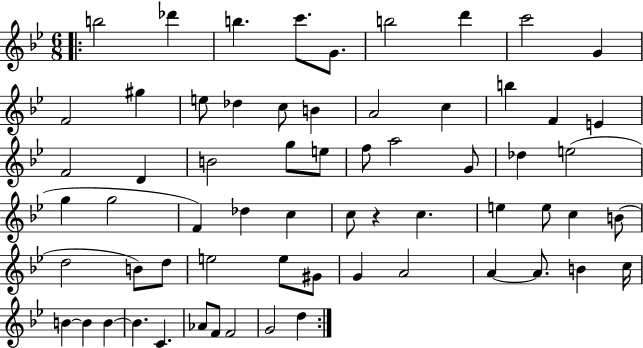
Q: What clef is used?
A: treble